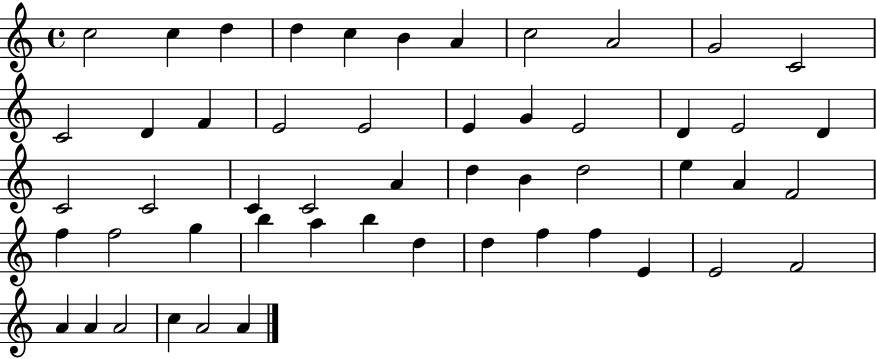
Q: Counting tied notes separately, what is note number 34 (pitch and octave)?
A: F5